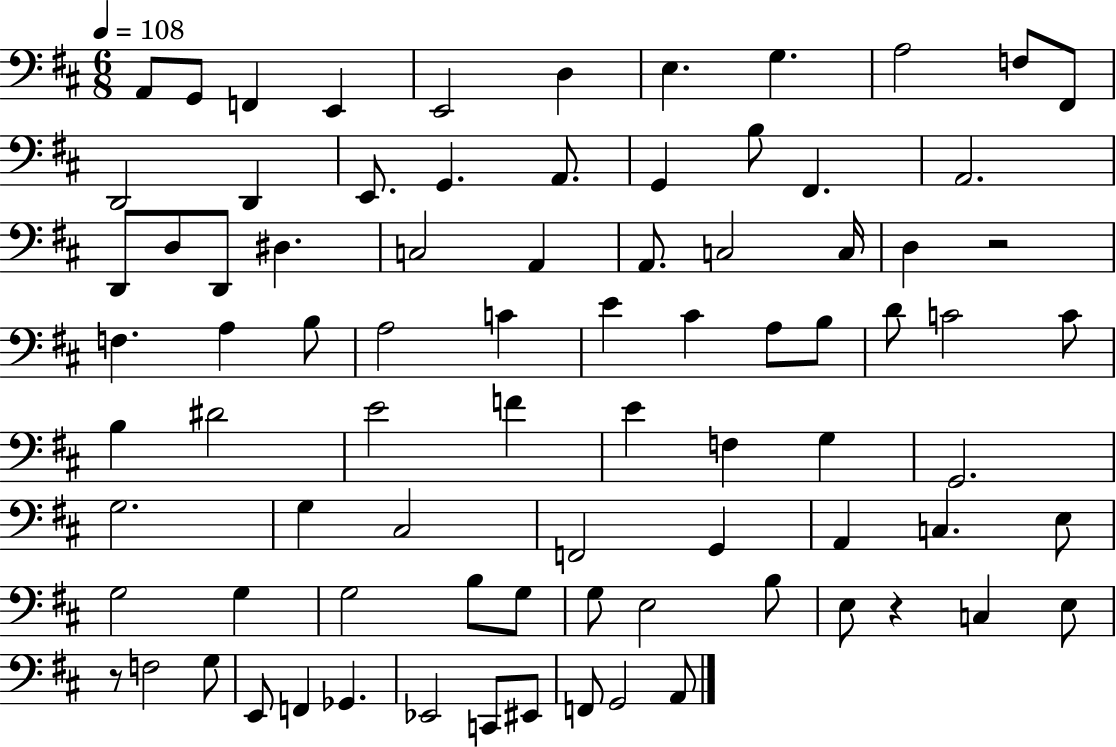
X:1
T:
M:6/8
L:1/8
Q:1/4=108
K:D clef=bass
A,, G,, =F,,2 E,,2 | E,,4 D,2 | E,3 G,3 | A,4 =F, ^F,, |
D,,4 D,,2 | E,,3/2 G,,3 A,,3/2 | G,,2 B, F,,3 | A,,6 |
D,, D, D,, ^D,3 | =C,4 A,,2 | A,,3/2 =C,4 =C,/2 | D,2 z4 |
=F,3 A,2 B, | A,4 =C2 | E2 C2 A, B, | D =C4 =C |
B,2 ^D4 | E4 =F2 | E2 =F,2 G,2 | G,,6 |
G,6 | G,2 C,4 | =F,,4 G,,2 | A,,2 =C,3 E, |
G,4 G,2 | G,4 B, G, | G, E,4 B, | E, z2 =C,2 E, |
z =F,4 G, | E,, =F,,2 _G,,3 | _E,,4 =C,, ^E,, | =F,, G,,4 A,, |]